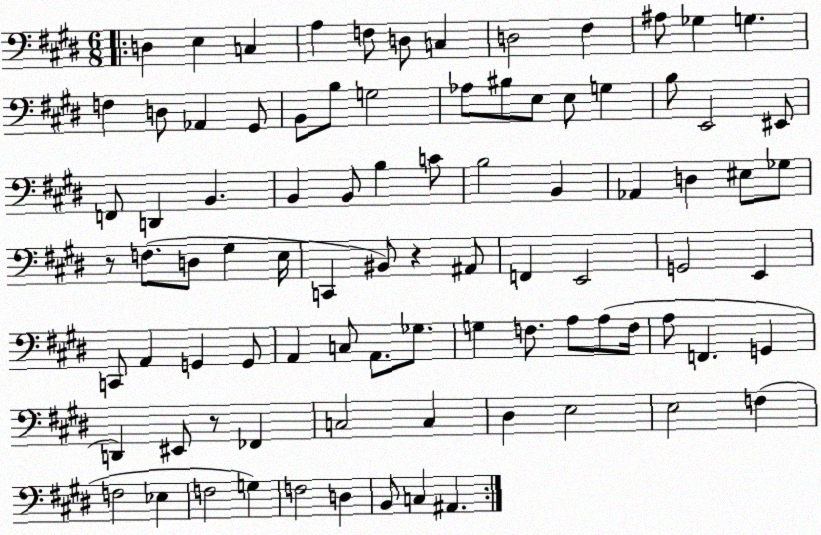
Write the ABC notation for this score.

X:1
T:
M:6/8
L:1/8
K:E clef=bass
|: =D,2 E,2 =C,2 | A,2 =F, =D, =C,2 | =D,4 F,2 | ^A, _G,2 =G,3 |
=F,2 =D, _A,,2 G,, | B,, B, =G,4 | _A, ^B, E, E, =G,2 | B, E,,4 ^E,, |
=F,, =D,,2 B,,3 | B,,2 B,, B,2 =C | B,4 B,,2 | _A,,2 =D,2 ^E, _G, |
z (=F,3/2 =D, G,2 E,/2 | =C,,2 ^B,,) z2 ^A,, | =F,,2 E,,4 | =G,,4 E,,2 |
=C,, A,,2 =G,,2 =G,, | A,,2 =C, A,,3/2 _G,3/2 | =G,2 =F,3/2 A, (A, =F,/2 | A, =F,,3 =G,,2 |
=D,,2) ^E,, z _F,,2 | =C,4 =C,2 | D,2 E,4 | E,4 (=F,2 |
=F,4 _E,2 | =F,4 =G,2) | =F,4 =D,2 | B,, =C,2 ^A,,3 :|